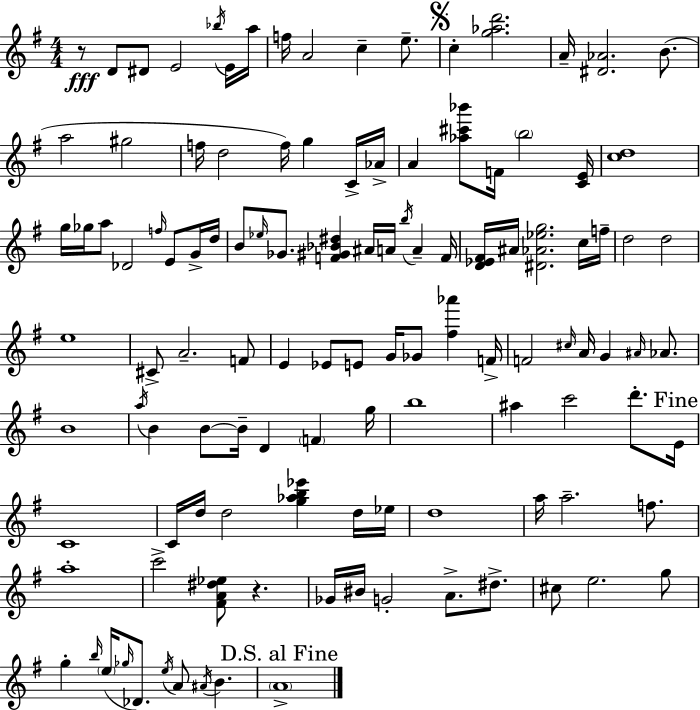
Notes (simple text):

R/e D4/e D#4/e E4/h {Bb5/s} E4/s A5/s F5/s A4/h C5/q E5/e. C5/q [G5,Ab5,D6]/h. A4/s [D#4,Ab4]/h. B4/e. A5/h G#5/h F5/s D5/h F5/s G5/q C4/s Ab4/s A4/q [Ab5,C#6,Bb6]/e F4/s B5/h [C4,E4]/s [C5,D5]/w G5/s Gb5/s A5/e Db4/h {F5/s} E4/e G4/s D5/s B4/e {Eb5/s} Gb4/e. [F4,G#4,Bb4,D#5]/q A#4/s A4/s {B5/s} A4/q F4/s [D4,Eb4,F#4]/s A#4/s [D#4,Ab4,Eb5,G5]/h. C5/s F5/s D5/h D5/h E5/w C#4/e A4/h. F4/e E4/q Eb4/e E4/e G4/s Gb4/e [F#5,Ab6]/q F4/s F4/h {C#5/s} A4/s G4/q {A#4/s} Ab4/e. B4/w {A5/s} B4/q B4/e B4/s D4/q F4/q G5/s B5/w A#5/q C6/h D6/e. E4/s C4/w C4/s D5/s D5/h [G5,Ab5,B5,Eb6]/q D5/s Eb5/s D5/w A5/s A5/h. F5/e. A5/w C6/h [F#4,A4,D#5,Eb5]/e R/q. Gb4/s B#4/s G4/h A4/e. D#5/e. C#5/e E5/h. G5/e G5/q {B5/s} E5/s {Gb5/s} Db4/e. {E5/s} A4/e {A#4/s} B4/q. A4/w